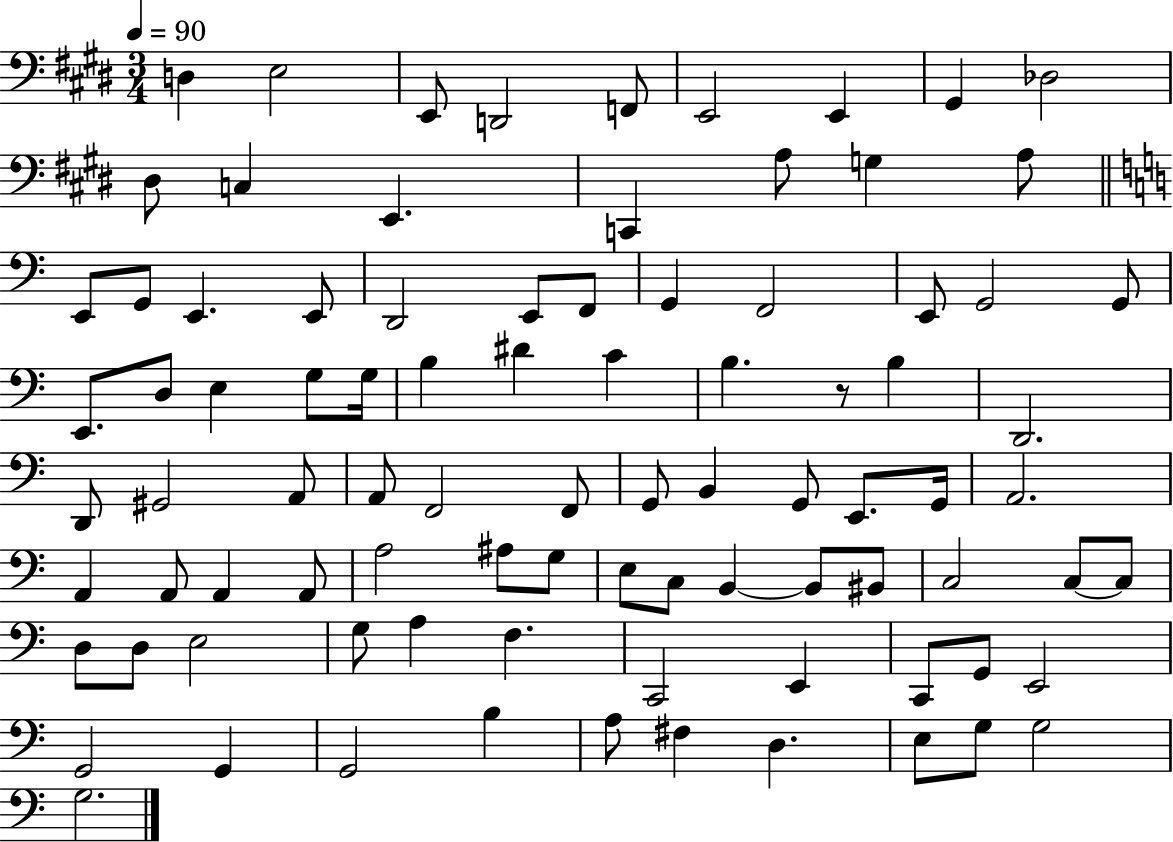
X:1
T:
M:3/4
L:1/8
Q:1/4=90
K:E clef=bass
=D,2 E,4 | E,, =D,,4 =F,, | E,,4 E,,2 | G,,2 _D,4 |
D, =C,2 E,,3 | =C,,2 A, =G,2 A, ||
K:Am clef=bass
E,, G,, E,,3 E,, | D,,4 E,, F,, | G,,2 F,,4 | E,, G,,4 G,, |
E,,3/2 D, E,2 G, G,/2 | B,2 ^D2 C2 | B,3 z B,2 | D,,6 |
D,, ^G,,4 A,, | A,, F,,4 F,, | G,, B,,2 G,, E,,3/2 G,,/2 | A,,6 |
A,,2 A,, A,,2 A,, | A,4 ^A, G, | E, C, B,,2- B,, ^B,, | C,4 C,- C, |
D, D, E,4 | G, A,2 F,3 | C,,4 E,,2 | C,, G,, E,,4 |
G,,4 G,,2 | G,,4 B,2 | A, ^F,2 D,3 | E, G, G,4 |
G,6 |]